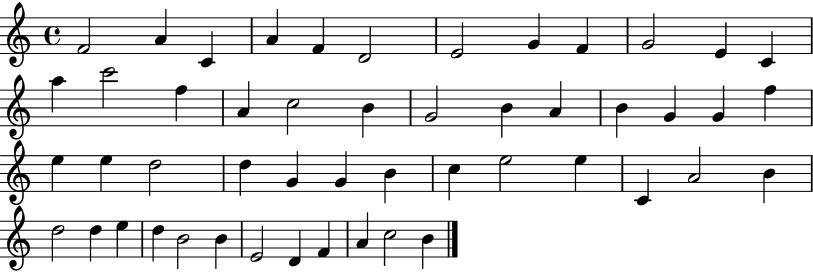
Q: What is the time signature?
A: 4/4